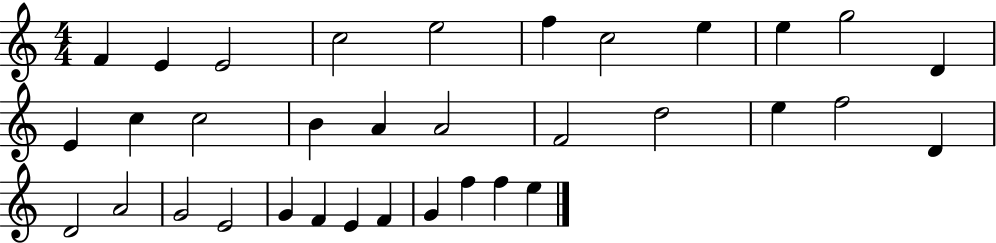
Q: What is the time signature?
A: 4/4